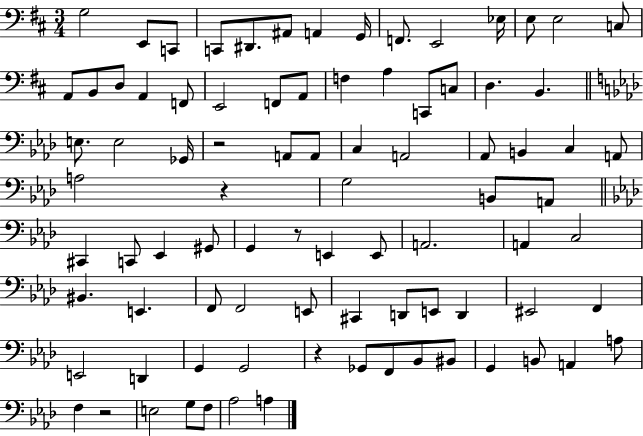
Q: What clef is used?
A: bass